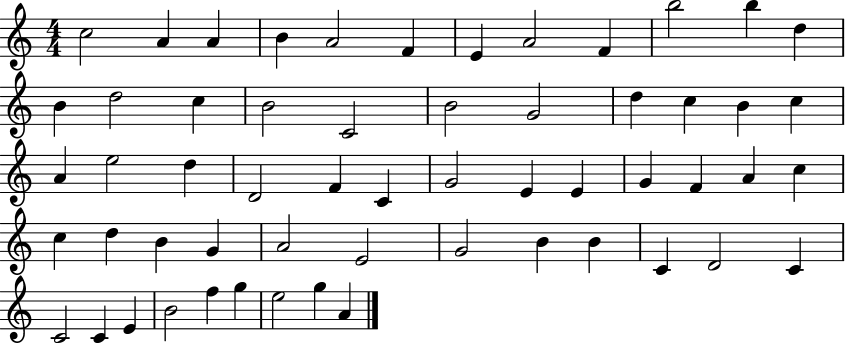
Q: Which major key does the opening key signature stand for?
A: C major